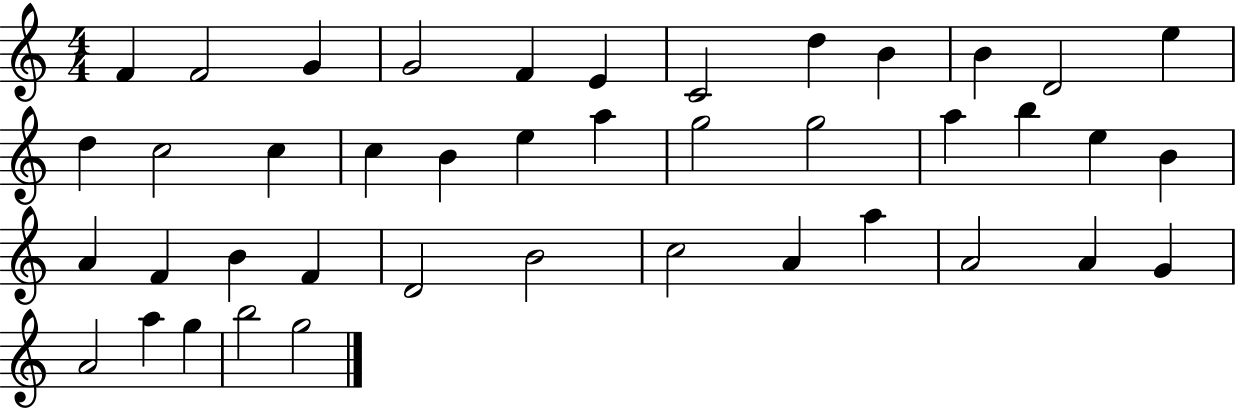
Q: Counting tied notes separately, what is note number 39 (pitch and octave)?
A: A5